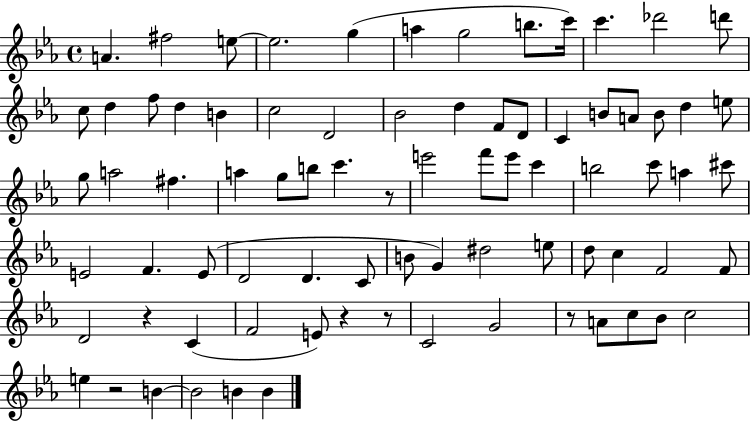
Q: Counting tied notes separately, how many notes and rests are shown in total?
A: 79